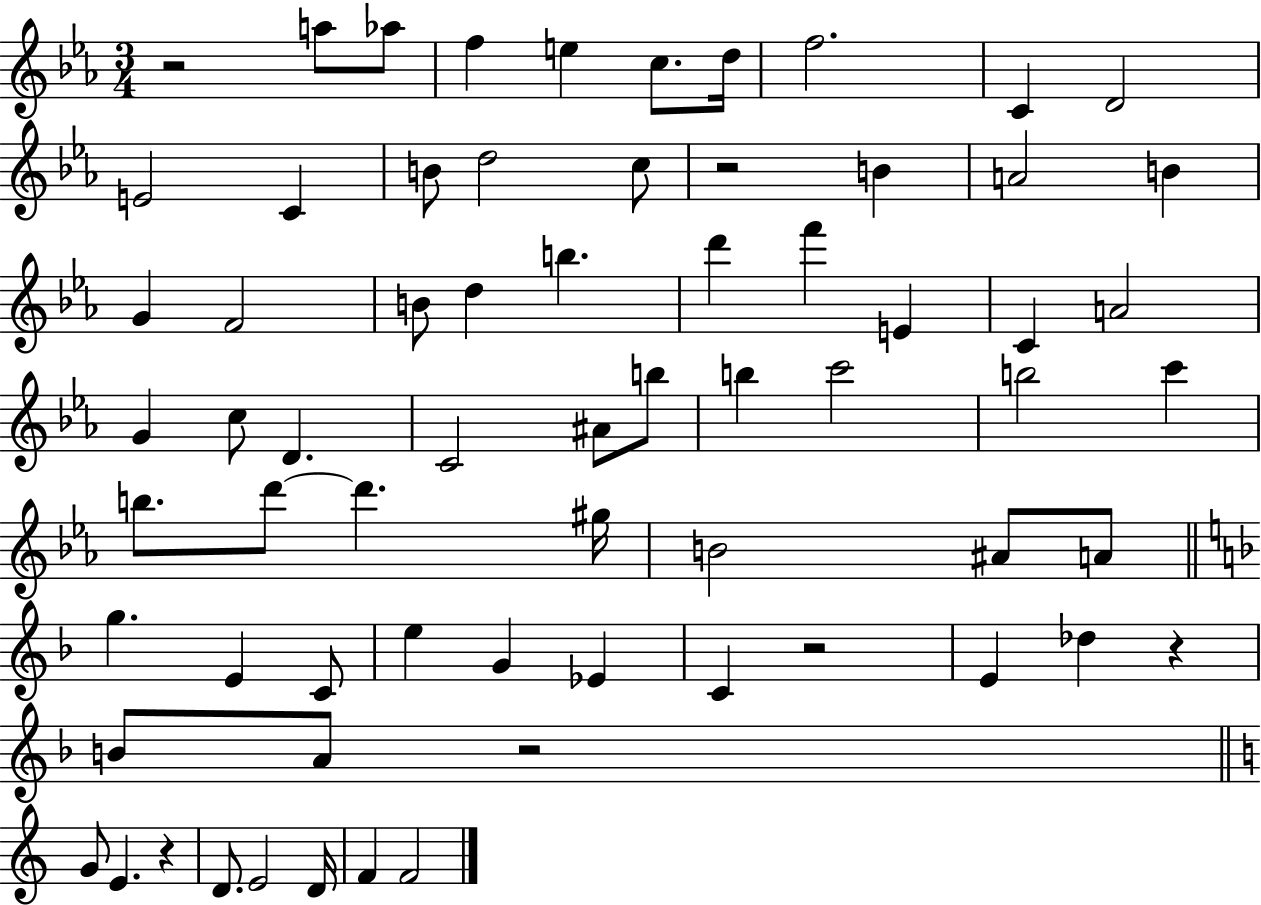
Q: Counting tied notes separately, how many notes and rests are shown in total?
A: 68